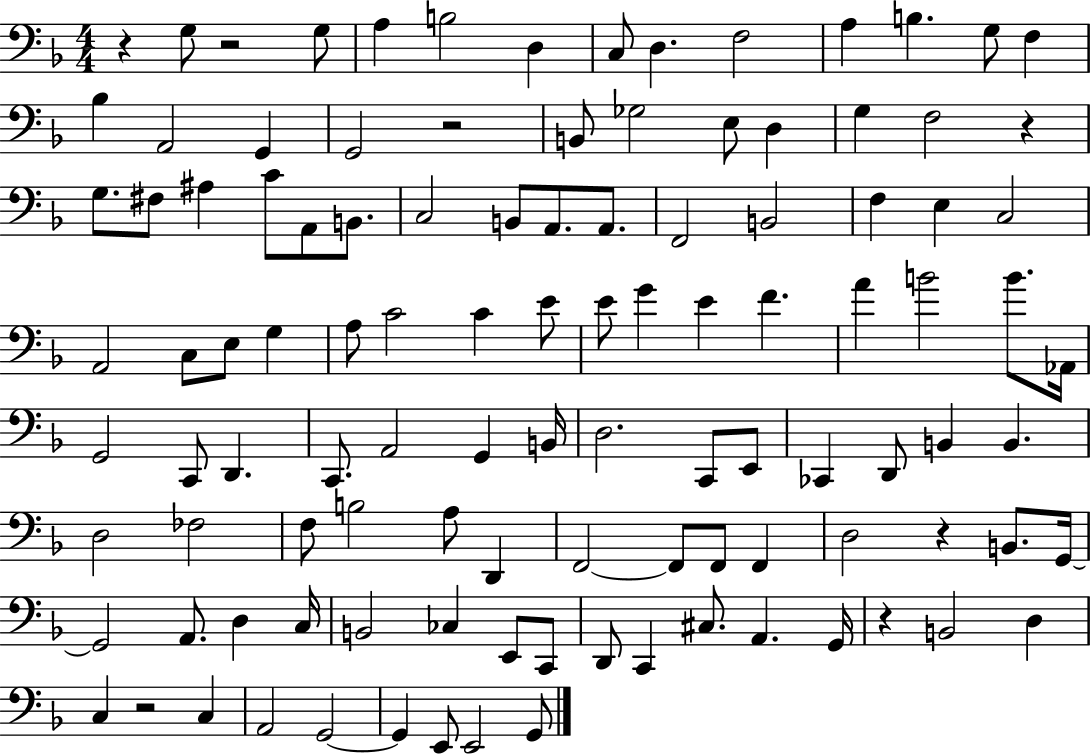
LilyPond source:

{
  \clef bass
  \numericTimeSignature
  \time 4/4
  \key f \major
  r4 g8 r2 g8 | a4 b2 d4 | c8 d4. f2 | a4 b4. g8 f4 | \break bes4 a,2 g,4 | g,2 r2 | b,8 ges2 e8 d4 | g4 f2 r4 | \break g8. fis8 ais4 c'8 a,8 b,8. | c2 b,8 a,8. a,8. | f,2 b,2 | f4 e4 c2 | \break a,2 c8 e8 g4 | a8 c'2 c'4 e'8 | e'8 g'4 e'4 f'4. | a'4 b'2 b'8. aes,16 | \break g,2 c,8 d,4. | c,8. a,2 g,4 b,16 | d2. c,8 e,8 | ces,4 d,8 b,4 b,4. | \break d2 fes2 | f8 b2 a8 d,4 | f,2~ f,8 f,8 f,4 | d2 r4 b,8. g,16~ | \break g,2 a,8. d4 c16 | b,2 ces4 e,8 c,8 | d,8 c,4 cis8. a,4. g,16 | r4 b,2 d4 | \break c4 r2 c4 | a,2 g,2~ | g,4 e,8 e,2 g,8 | \bar "|."
}